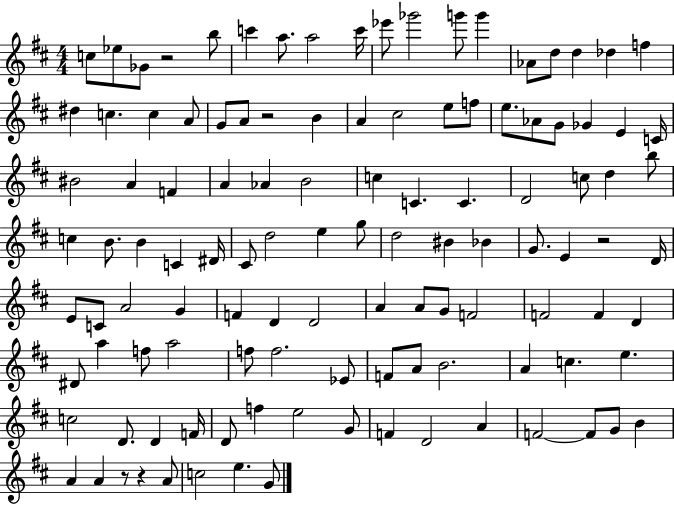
C5/e Eb5/e Gb4/e R/h B5/e C6/q A5/e. A5/h C6/s Eb6/e Gb6/h G6/e G6/q Ab4/e D5/e D5/q Db5/q F5/q D#5/q C5/q. C5/q A4/e G4/e A4/e R/h B4/q A4/q C#5/h E5/e F5/e E5/e. Ab4/e G4/e Gb4/q E4/q C4/s B#4/h A4/q F4/q A4/q Ab4/q B4/h C5/q C4/q. C4/q. D4/h C5/e D5/q B5/e C5/q B4/e. B4/q C4/q D#4/s C#4/e D5/h E5/q G5/e D5/h B#4/q Bb4/q G4/e. E4/q R/h D4/s E4/e C4/e A4/h G4/q F4/q D4/q D4/h A4/q A4/e G4/e F4/h F4/h F4/q D4/q D#4/e A5/q F5/e A5/h F5/e F5/h. Eb4/e F4/e A4/e B4/h. A4/q C5/q. E5/q. C5/h D4/e. D4/q F4/s D4/e F5/q E5/h G4/e F4/q D4/h A4/q F4/h F4/e G4/e B4/q A4/q A4/q R/e R/q A4/e C5/h E5/q. G4/e